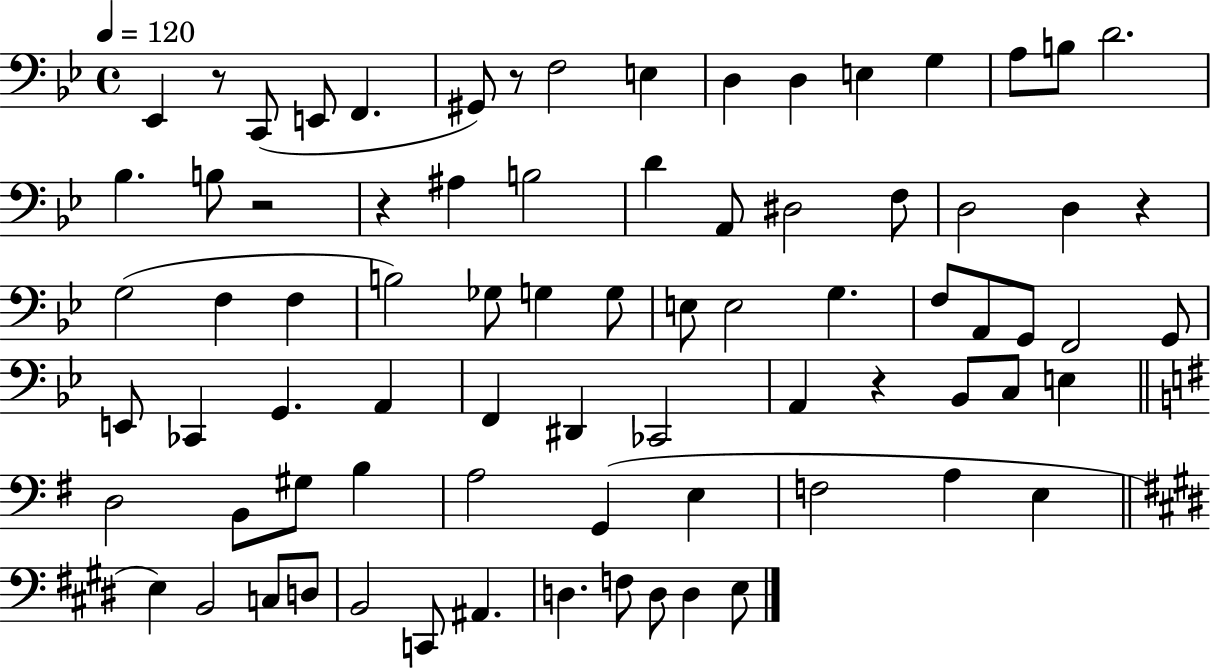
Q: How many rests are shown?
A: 6